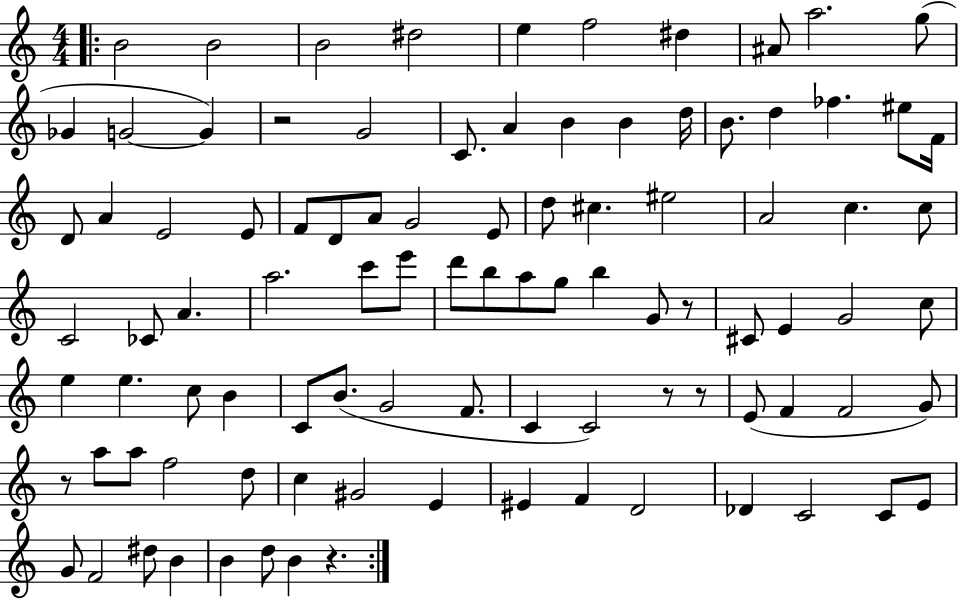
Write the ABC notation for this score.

X:1
T:
M:4/4
L:1/8
K:C
|: B4 B4 | B4 ^d4 | e2 f4 ^d2 | ^A =a6 (g |
_G2 =G4- =G2) | z4 G4 | C3/2 A2 B2 B2 d/2 | B3/2 d2 _f3 ^e =F/2 |
D A2 E4 E | F D A G4 E | d ^c3 ^e4 | A4 c3 c |
C4 _C A3 | a6 c' e' | d' b a g b2 G z | ^C E2 G4 =c |
e2 e3 c B2 | C (B3/2 G4 F3/2 | C2 C4) z z | (E F2 F4 G) |
z a a f4 d | c2 ^G4 E2 | ^E2 F2 D4 | _D2 C4 C E |
G F4 ^d B2 | B2 d B2 z3 :|